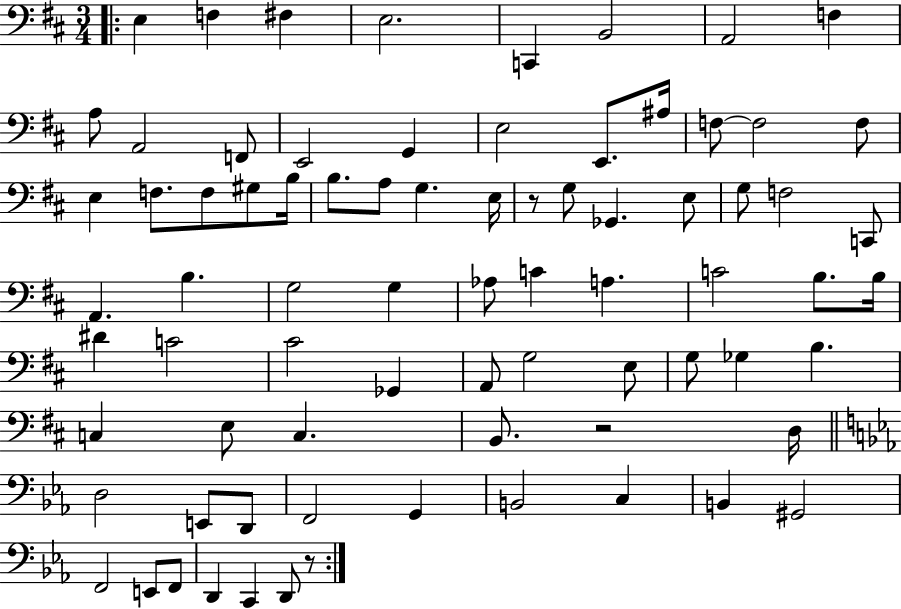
E3/q F3/q F#3/q E3/h. C2/q B2/h A2/h F3/q A3/e A2/h F2/e E2/h G2/q E3/h E2/e. A#3/s F3/e F3/h F3/e E3/q F3/e. F3/e G#3/e B3/s B3/e. A3/e G3/q. E3/s R/e G3/e Gb2/q. E3/e G3/e F3/h C2/e A2/q. B3/q. G3/h G3/q Ab3/e C4/q A3/q. C4/h B3/e. B3/s D#4/q C4/h C#4/h Gb2/q A2/e G3/h E3/e G3/e Gb3/q B3/q. C3/q E3/e C3/q. B2/e. R/h D3/s D3/h E2/e D2/e F2/h G2/q B2/h C3/q B2/q G#2/h F2/h E2/e F2/e D2/q C2/q D2/e R/e